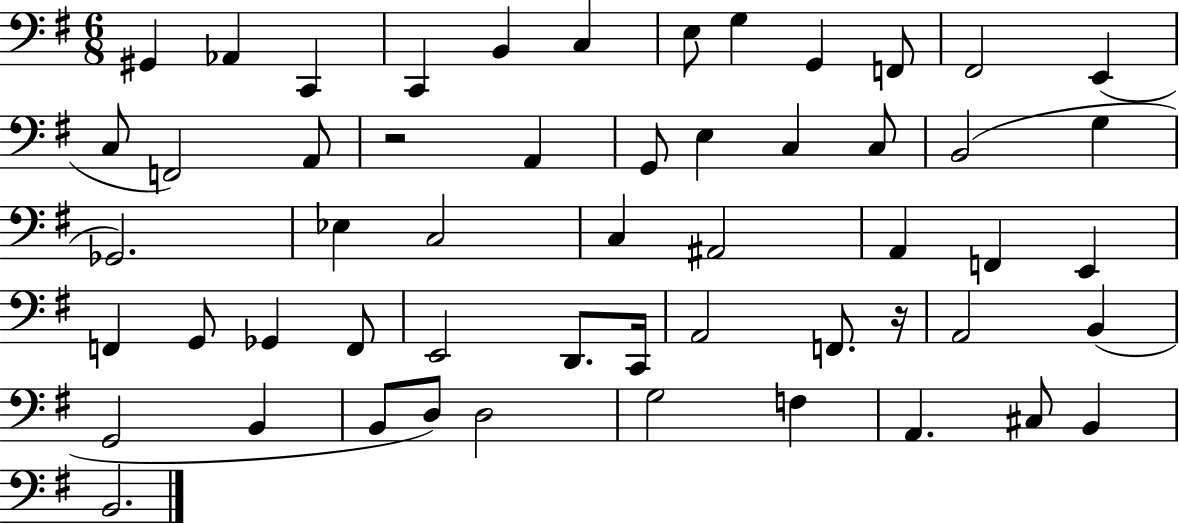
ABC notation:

X:1
T:
M:6/8
L:1/8
K:G clef=bass
^G,,2 _A,,2 C,,2 | C,,2 B,,2 C,2 | E, G,2 G,,2 =F,, | F,,4 (E,,2 |
C, =F,,4) A,, | z4 A,,2 | G,, E,2 C,2 C, | (B,,4 G,2 |
_G,,6) | _E,2 C,4 | C,2 ^A,,4 | A,,2 =F,,2 E,,2 |
=F,,2 G,, _G,,2 =F,, | E,,4 D,,3/2 C,,/2 | A,,4 =F,,3/2 z/2 | A,,4 (B,,2 |
G,,4 B,,2 | B,, D,) D,4 | G,4 =F,2 | A,,3 ^C, B,,2 |
B,,6 |]